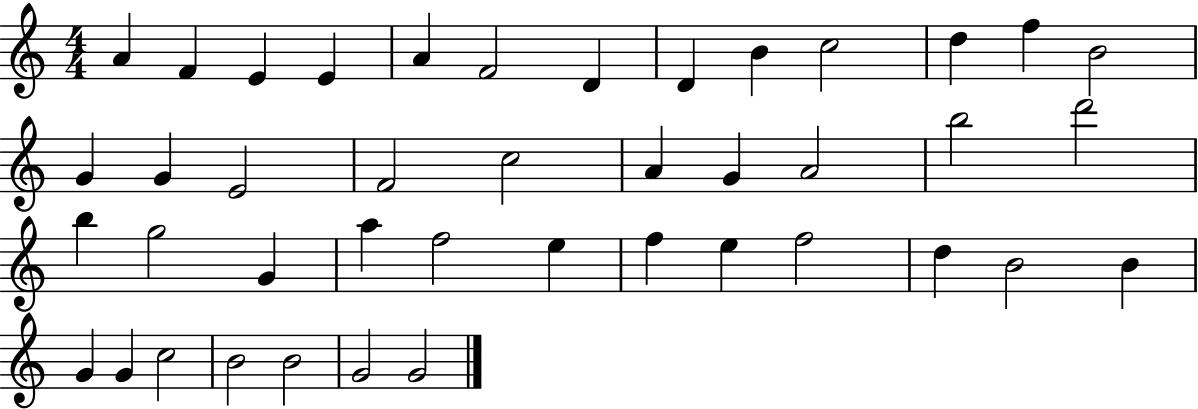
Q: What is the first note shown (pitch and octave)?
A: A4